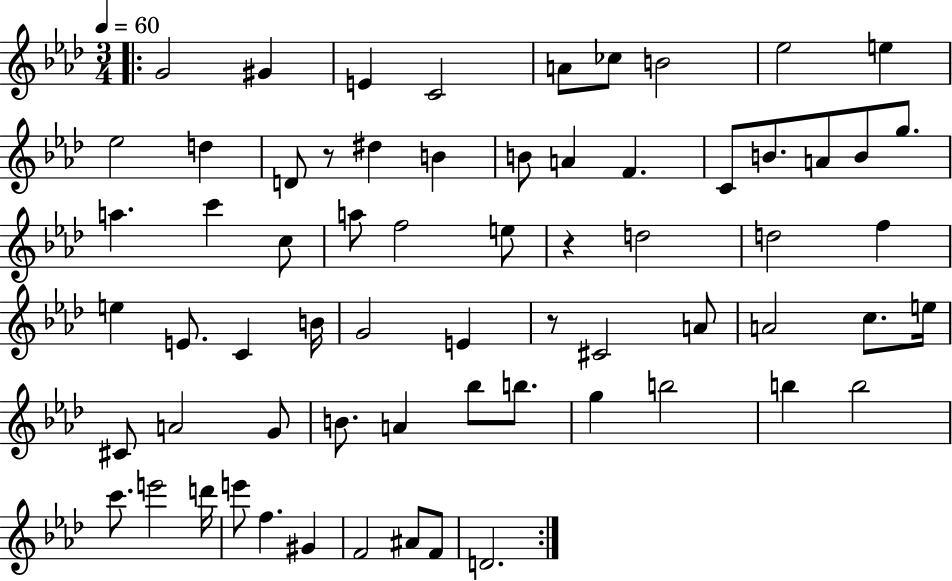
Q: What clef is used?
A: treble